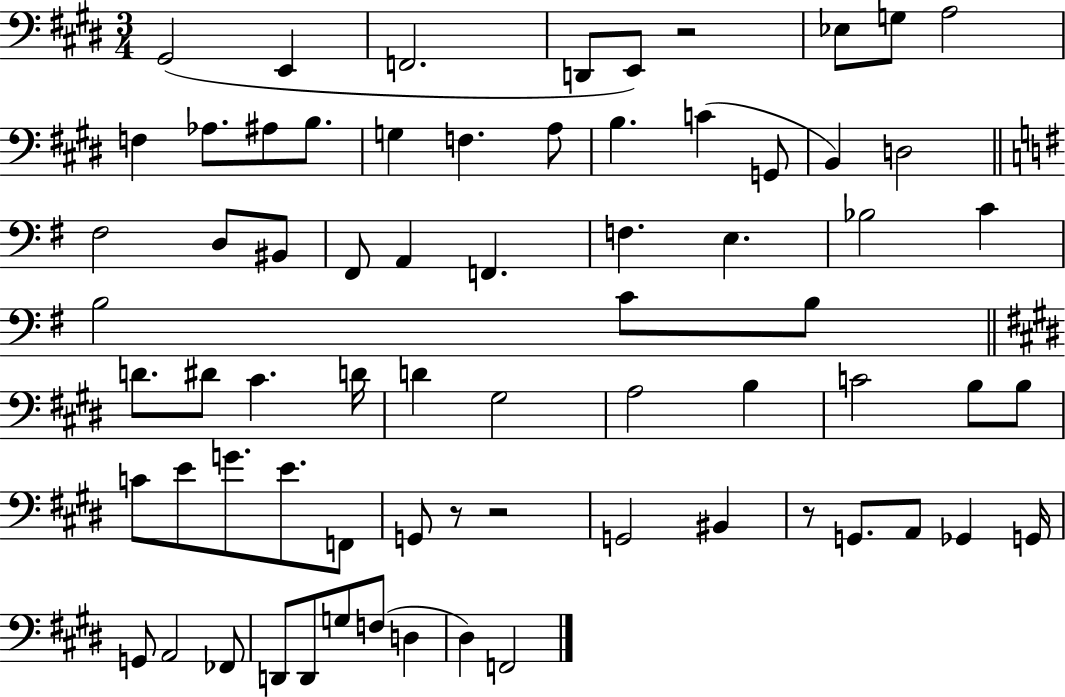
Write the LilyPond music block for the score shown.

{
  \clef bass
  \numericTimeSignature
  \time 3/4
  \key e \major
  gis,2( e,4 | f,2. | d,8 e,8) r2 | ees8 g8 a2 | \break f4 aes8. ais8 b8. | g4 f4. a8 | b4. c'4( g,8 | b,4) d2 | \break \bar "||" \break \key g \major fis2 d8 bis,8 | fis,8 a,4 f,4. | f4. e4. | bes2 c'4 | \break b2 c'8 b8 | \bar "||" \break \key e \major d'8. dis'8 cis'4. d'16 | d'4 gis2 | a2 b4 | c'2 b8 b8 | \break c'8 e'8 g'8. e'8. f,8 | g,8 r8 r2 | g,2 bis,4 | r8 g,8. a,8 ges,4 g,16 | \break g,8 a,2 fes,8 | d,8 d,8 g8 f8( d4 | dis4) f,2 | \bar "|."
}